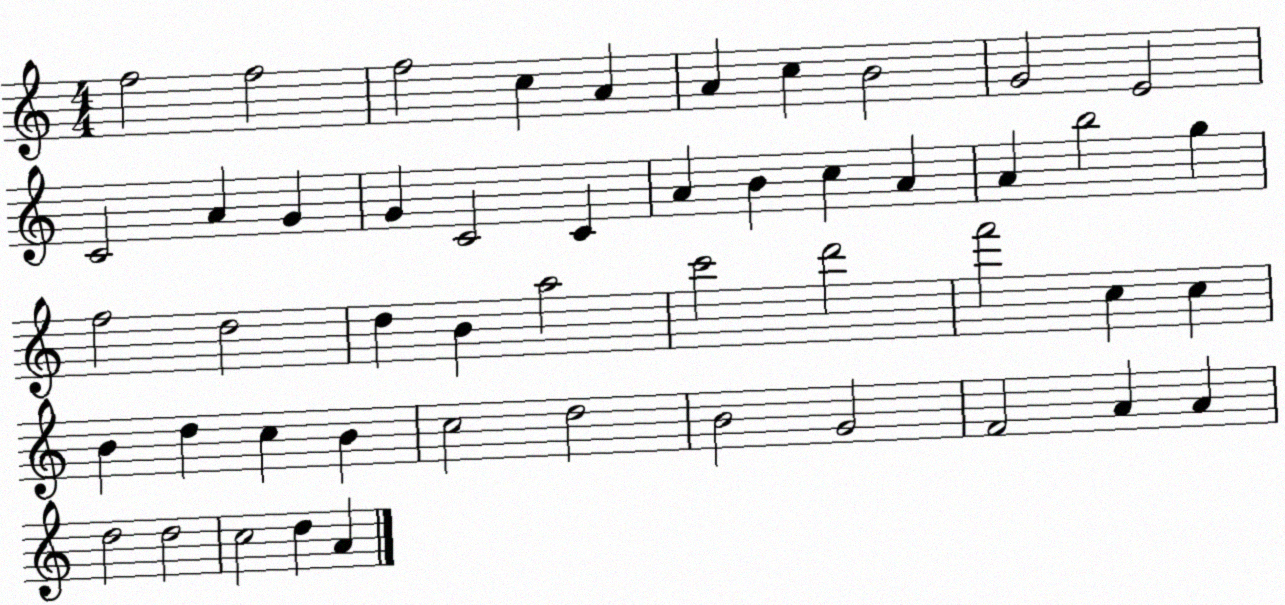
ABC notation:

X:1
T:
M:4/4
L:1/8
K:C
f4 f4 | f4 c2 A2 | A2 c2 B4 | G4 E4 |
C4 A2 G2 | G2 C4 C2 | A2 B2 c2 A2 | A2 b4 g2 |
f4 d4 | d2 B2 a4 | c'4 d'4 | f'4 c2 c2 |
B2 d2 c2 B2 | c4 d4 | B4 G4 | F4 A2 A2 |
d4 d4 | c4 d2 A2 |]